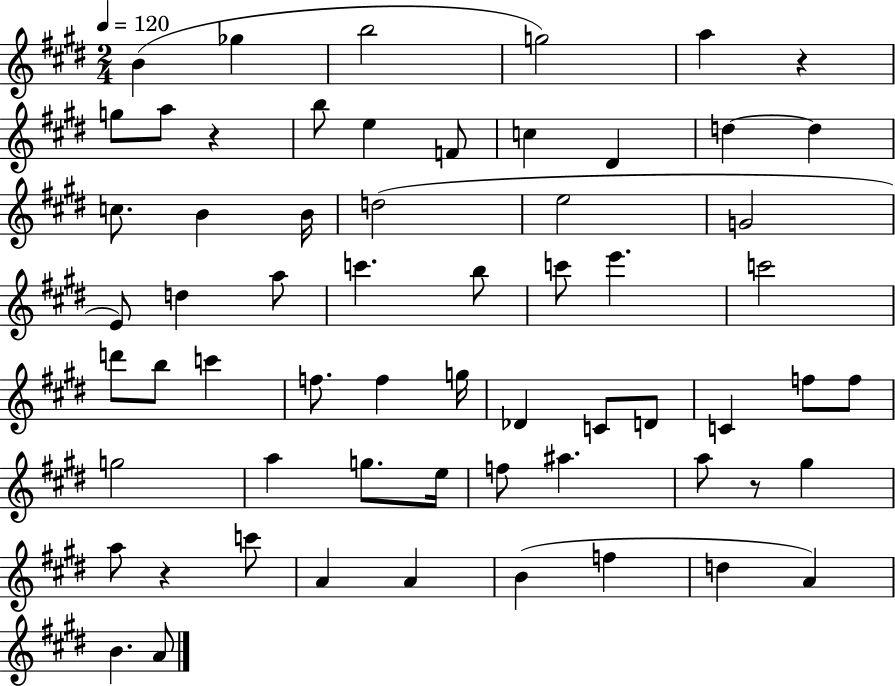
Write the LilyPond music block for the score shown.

{
  \clef treble
  \numericTimeSignature
  \time 2/4
  \key e \major
  \tempo 4 = 120
  b'4( ges''4 | b''2 | g''2) | a''4 r4 | \break g''8 a''8 r4 | b''8 e''4 f'8 | c''4 dis'4 | d''4~ d''4 | \break c''8. b'4 b'16 | d''2( | e''2 | g'2 | \break e'8) d''4 a''8 | c'''4. b''8 | c'''8 e'''4. | c'''2 | \break d'''8 b''8 c'''4 | f''8. f''4 g''16 | des'4 c'8 d'8 | c'4 f''8 f''8 | \break g''2 | a''4 g''8. e''16 | f''8 ais''4. | a''8 r8 gis''4 | \break a''8 r4 c'''8 | a'4 a'4 | b'4( f''4 | d''4 a'4) | \break b'4. a'8 | \bar "|."
}